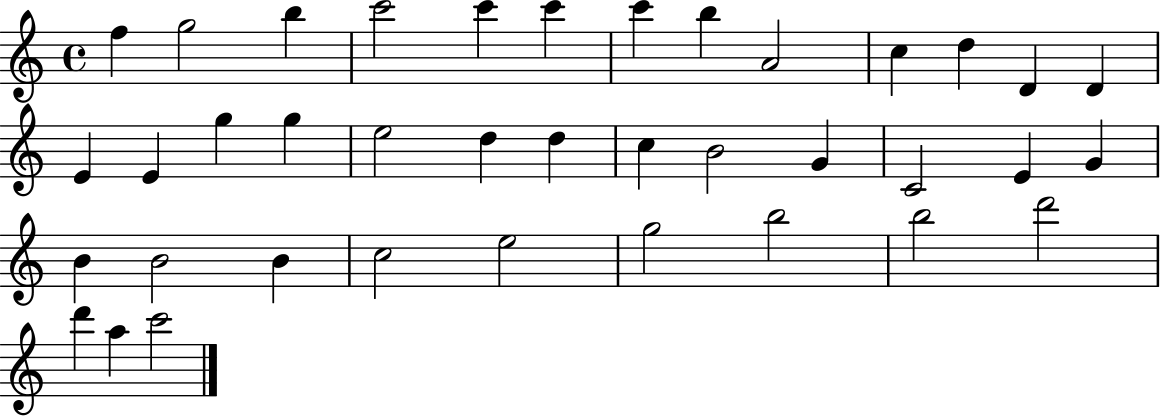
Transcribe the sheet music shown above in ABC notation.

X:1
T:
M:C
L:1/8
K:C
f2 g4 b2 | c'4 c'2 c'2 | c'2 b2 A4 | c2 d2 D2 D2 |
E2 E2 g2 g2 | e4 d2 d2 | c2 B4 G2 | C4 E2 G2 |
B2 B4 B2 | c4 e4 | g4 b4 | b4 d'4 |
d'2 a2 c'4 |]